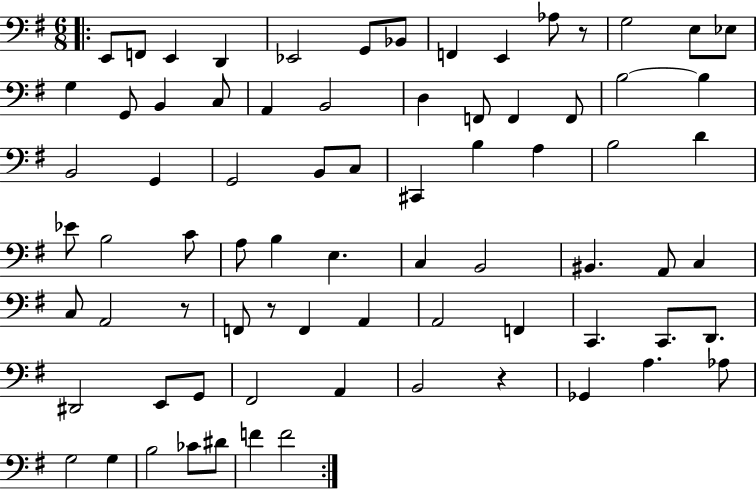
{
  \clef bass
  \numericTimeSignature
  \time 6/8
  \key g \major
  \repeat volta 2 { \bar ".|:" e,8 f,8 e,4 d,4 | ees,2 g,8 bes,8 | f,4 e,4 aes8 r8 | g2 e8 ees8 | \break g4 g,8 b,4 c8 | a,4 b,2 | d4 f,8 f,4 f,8 | b2~ b4 | \break b,2 g,4 | g,2 b,8 c8 | cis,4 b4 a4 | b2 d'4 | \break ees'8 b2 c'8 | a8 b4 e4. | c4 b,2 | bis,4. a,8 c4 | \break c8 a,2 r8 | f,8 r8 f,4 a,4 | a,2 f,4 | c,4. c,8. d,8. | \break dis,2 e,8 g,8 | fis,2 a,4 | b,2 r4 | ges,4 a4. aes8 | \break g2 g4 | b2 ces'8 dis'8 | f'4 f'2 | }
}